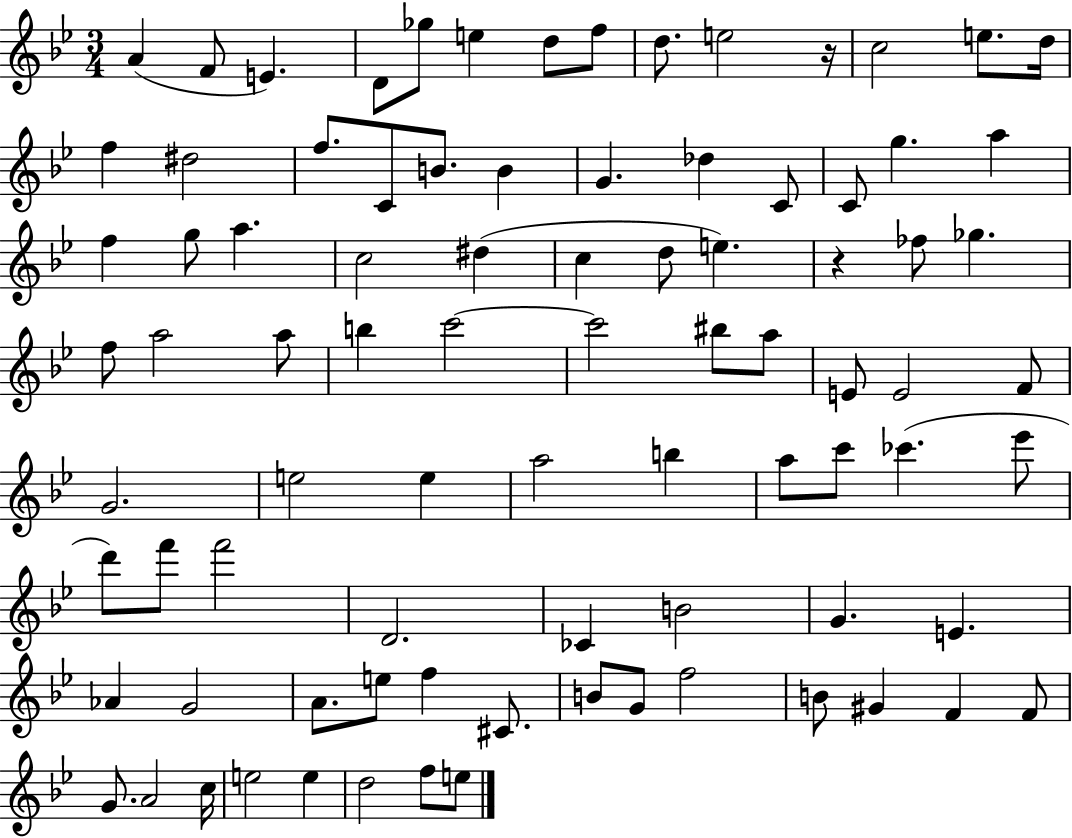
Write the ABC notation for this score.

X:1
T:
M:3/4
L:1/8
K:Bb
(A2 F =E3) | D _g =e2 d f | d3/2 =e4 z/2 | c4 =e3/2 d/2 |
f2 ^d4 | f3/2 C =B3/2 =B2 | G3 _d2 C | C g3 a2 |
f2 g a3 | c4 (^d2 | c2 d =e3) | z2 _f _g3 |
f a4 a | =b2 c'4- | c'4 ^b a | =E =E4 F |
G6 | =e4 =e2 | a4 =b2 | a c' (_c'3 e' |
d') f' f'4 | D6 | _C2 =B4 | G3 =E3 |
_A2 G4 | A3/2 =e f2 ^C3/2 | =B G f4 | =B ^G2 F2 F |
G3/2 A4 c/2 | =e4 =e2 | d4 f =e |]